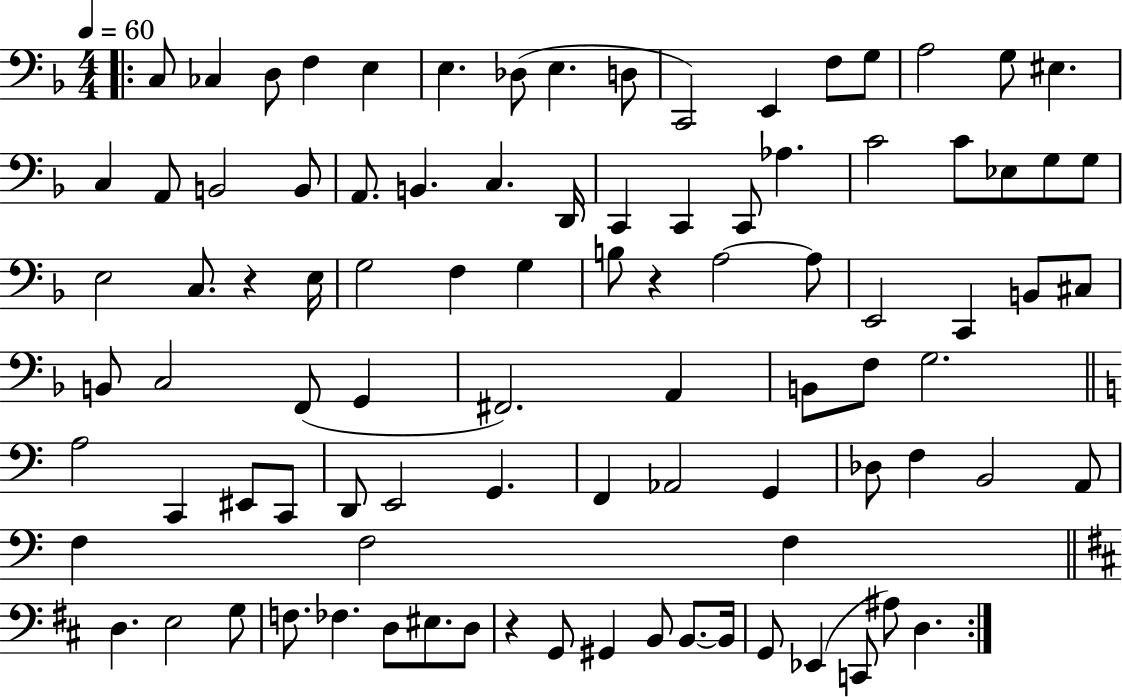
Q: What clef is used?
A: bass